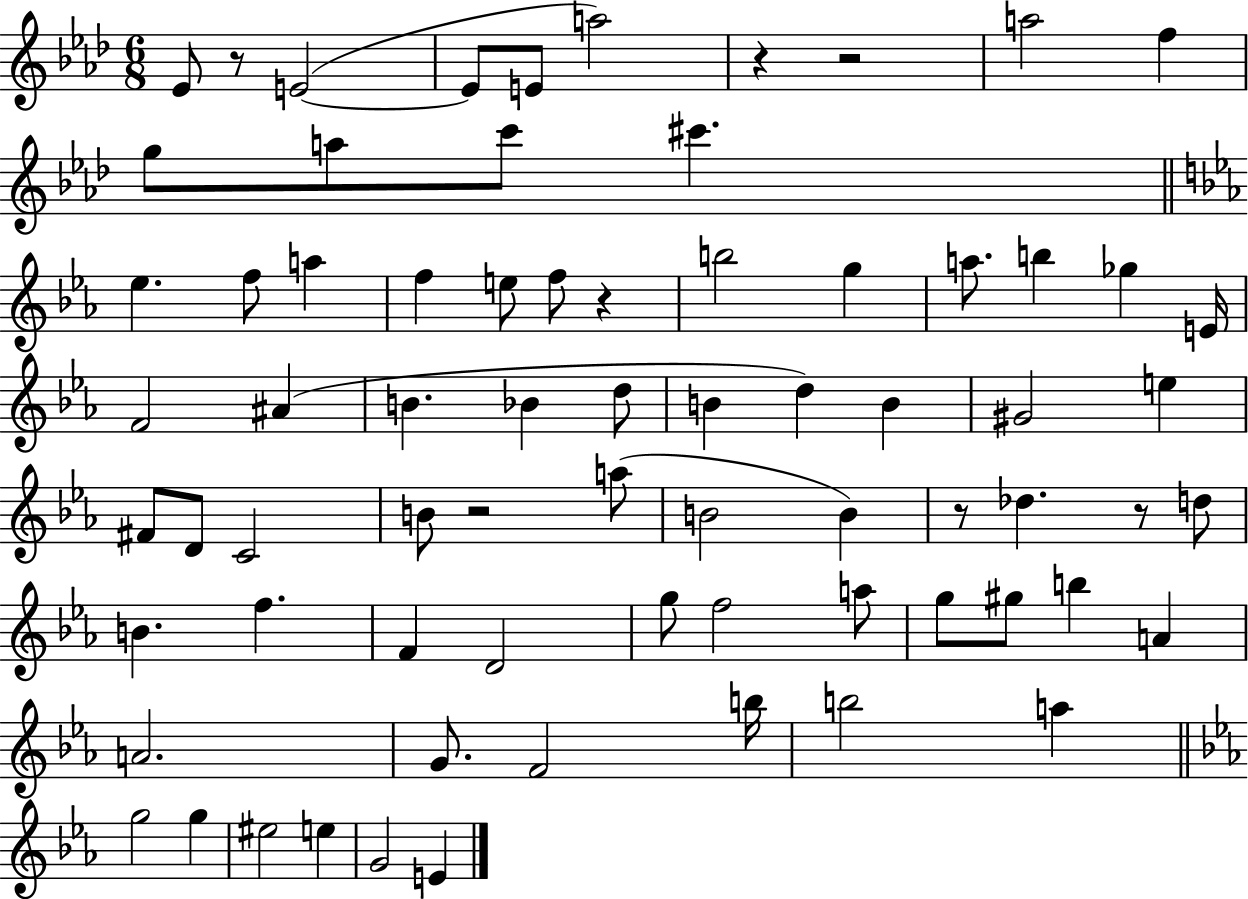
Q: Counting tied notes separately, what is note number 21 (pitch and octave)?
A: B5